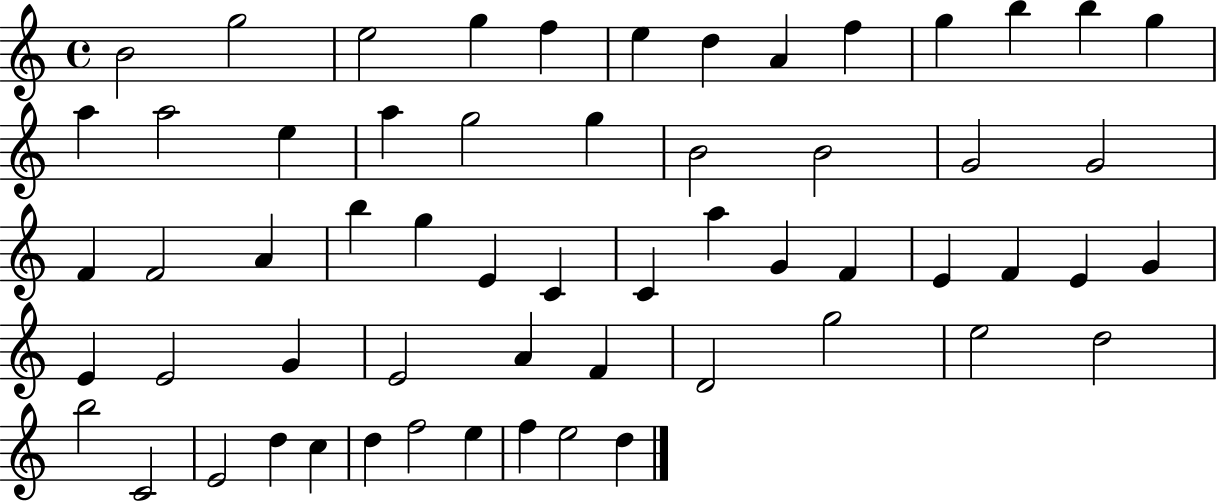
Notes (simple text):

B4/h G5/h E5/h G5/q F5/q E5/q D5/q A4/q F5/q G5/q B5/q B5/q G5/q A5/q A5/h E5/q A5/q G5/h G5/q B4/h B4/h G4/h G4/h F4/q F4/h A4/q B5/q G5/q E4/q C4/q C4/q A5/q G4/q F4/q E4/q F4/q E4/q G4/q E4/q E4/h G4/q E4/h A4/q F4/q D4/h G5/h E5/h D5/h B5/h C4/h E4/h D5/q C5/q D5/q F5/h E5/q F5/q E5/h D5/q